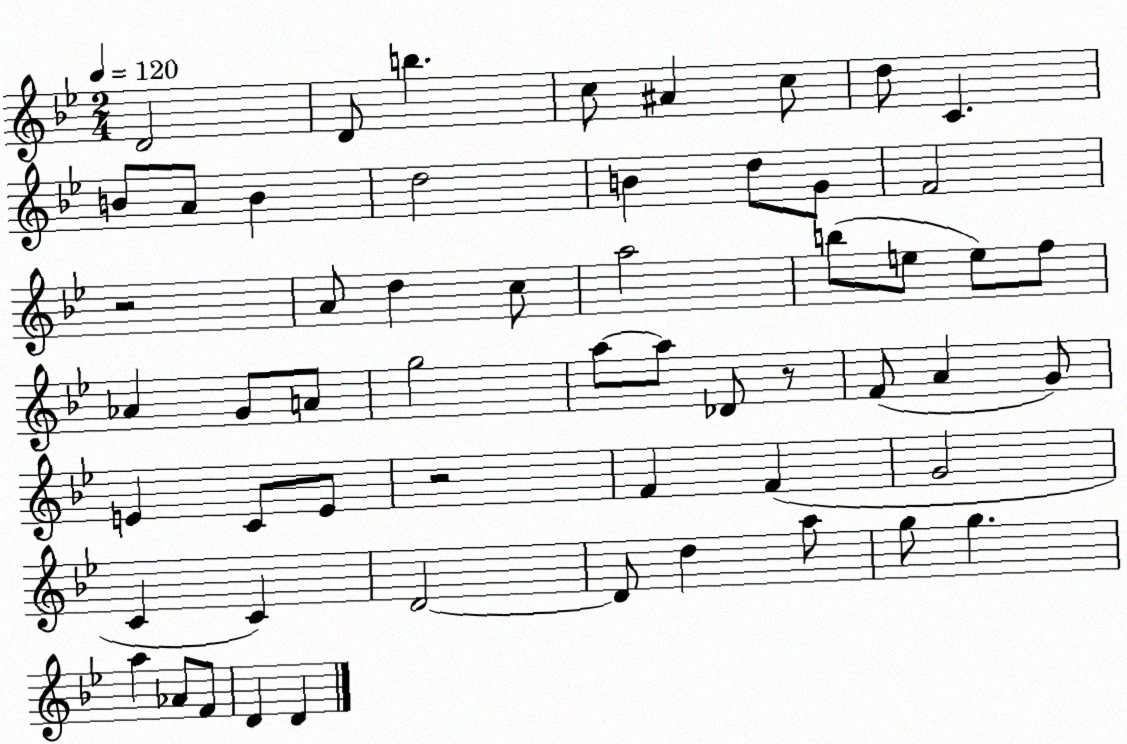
X:1
T:
M:2/4
L:1/8
Q:1/4=120
K:Bb
D4 | D =b3 | c ^A2 c | d C3 |
=B A =B2 | d4 | =B2 d G | F4 |
z4 | A d2 c | a4 | (=b =e =e) f |
_A2 G =A | g4 | a- a _D z | (F A2 G) |
=E2 C =E | z4 | F2 (F2 | G4 |
C2 C2) | D4- | D d2 a | g g3 |
a2 _A F | D2 D2 |]